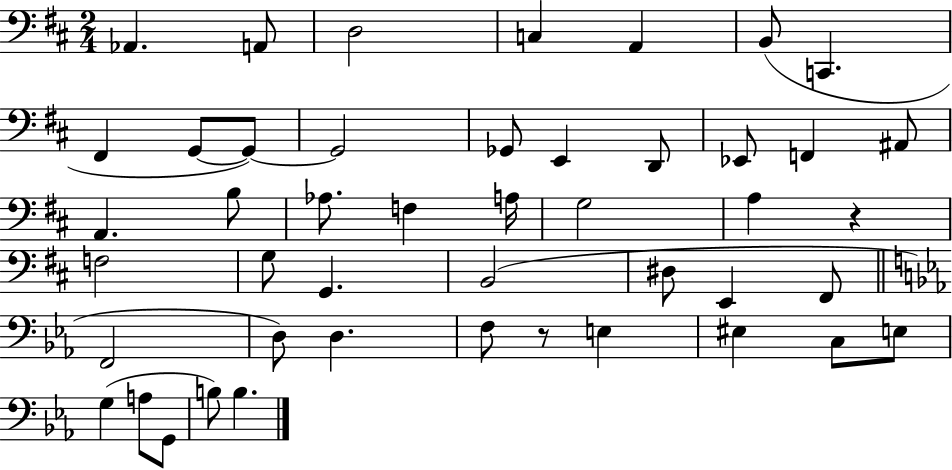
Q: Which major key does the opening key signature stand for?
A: D major